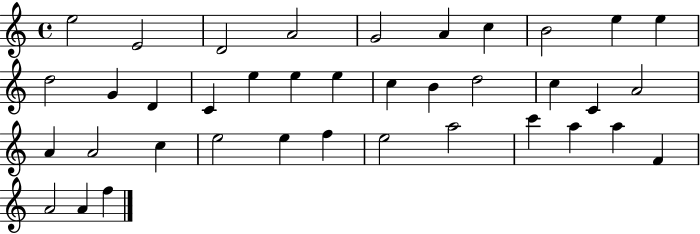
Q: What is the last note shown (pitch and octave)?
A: F5